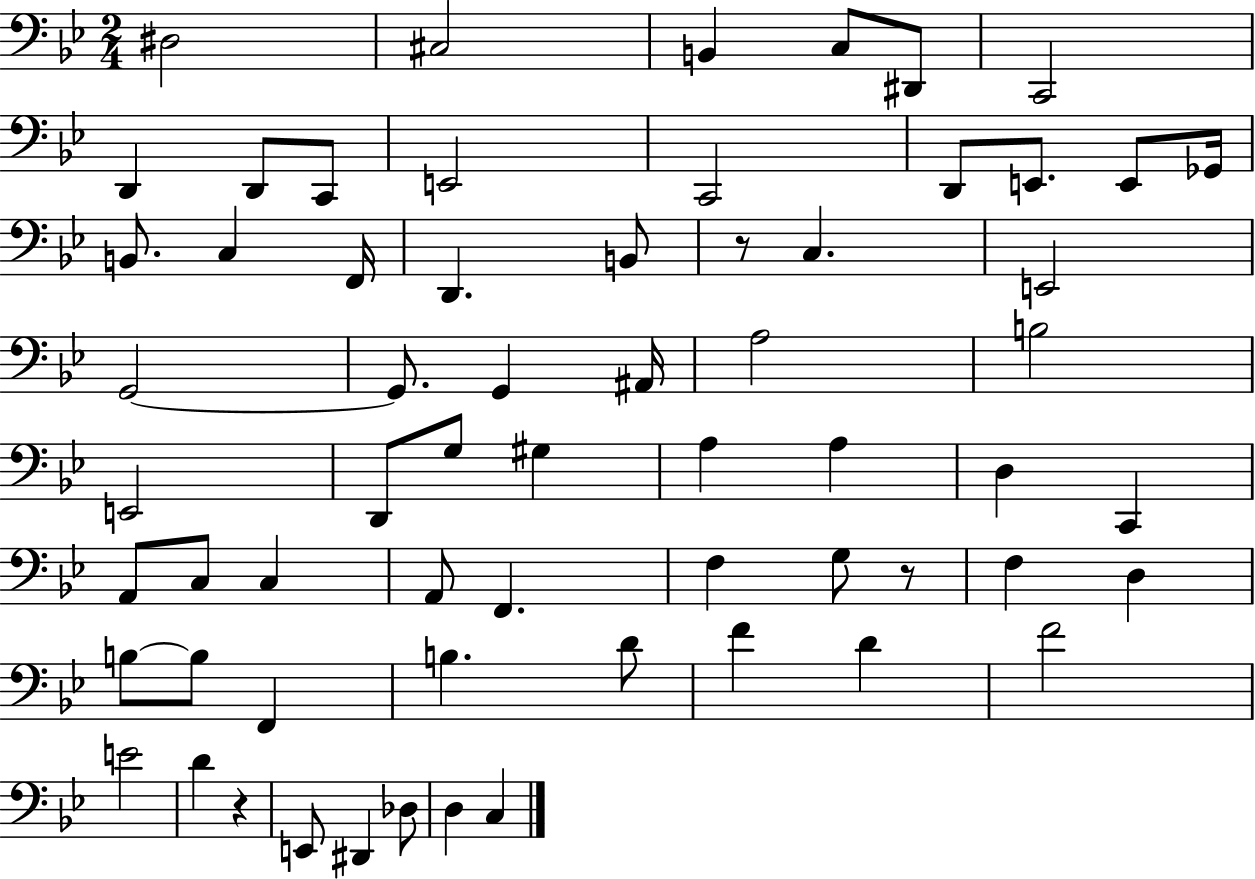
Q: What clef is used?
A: bass